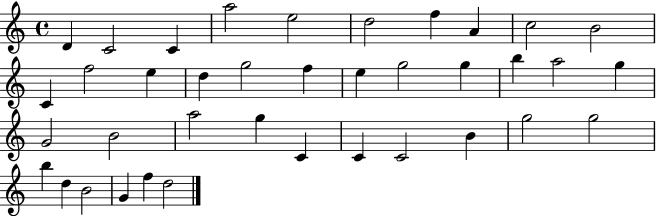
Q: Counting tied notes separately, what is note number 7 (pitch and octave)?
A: F5